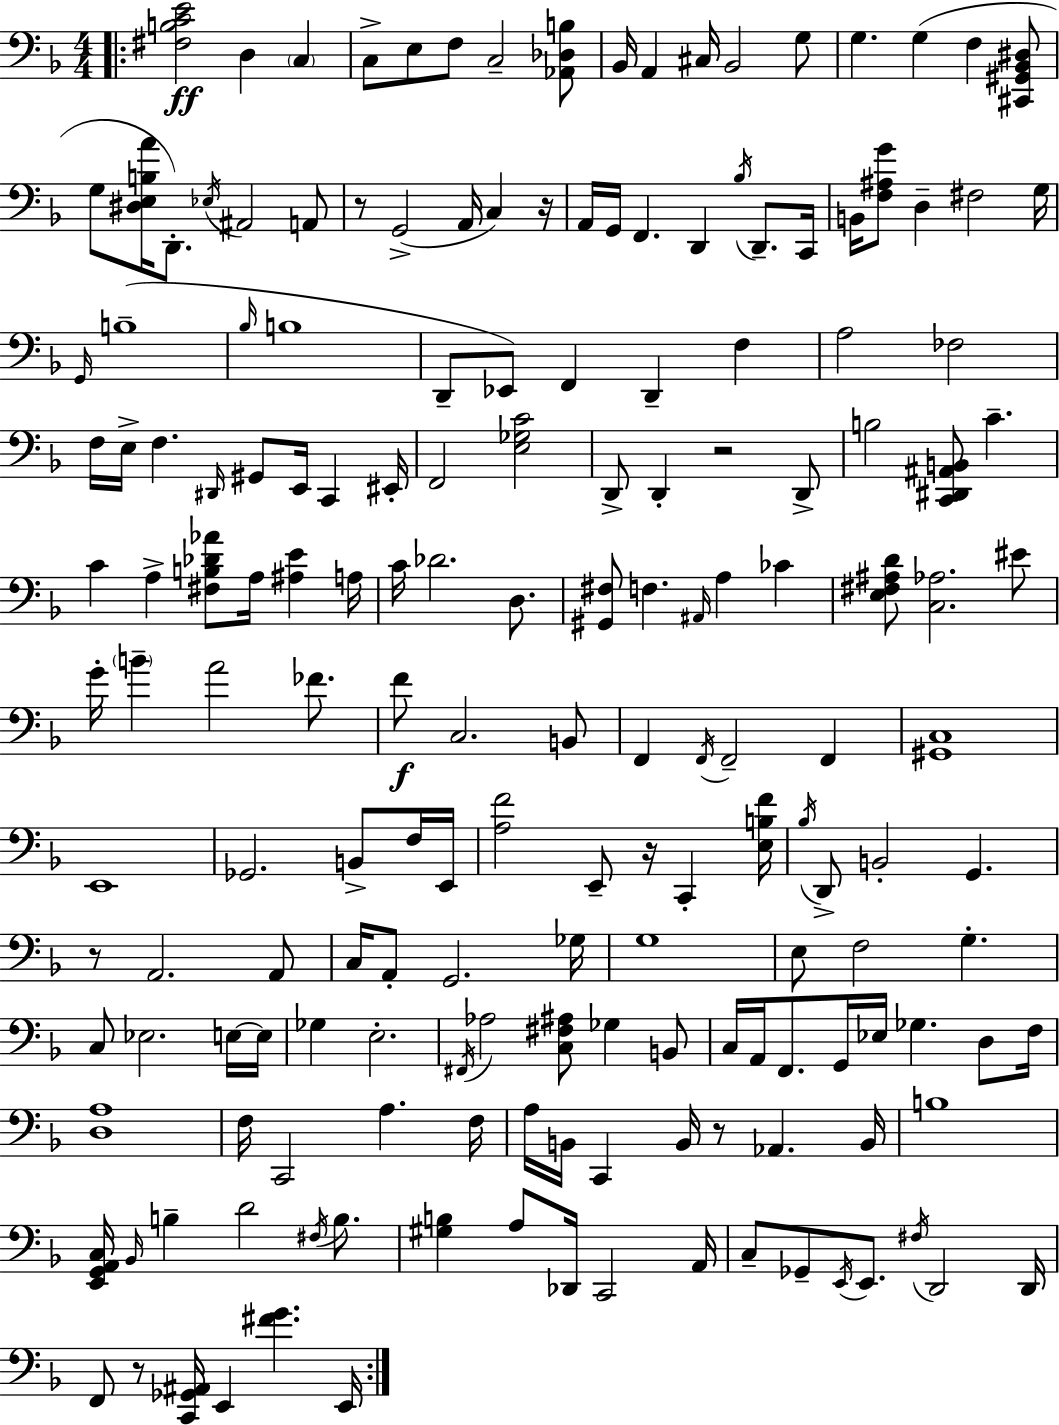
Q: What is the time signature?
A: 4/4